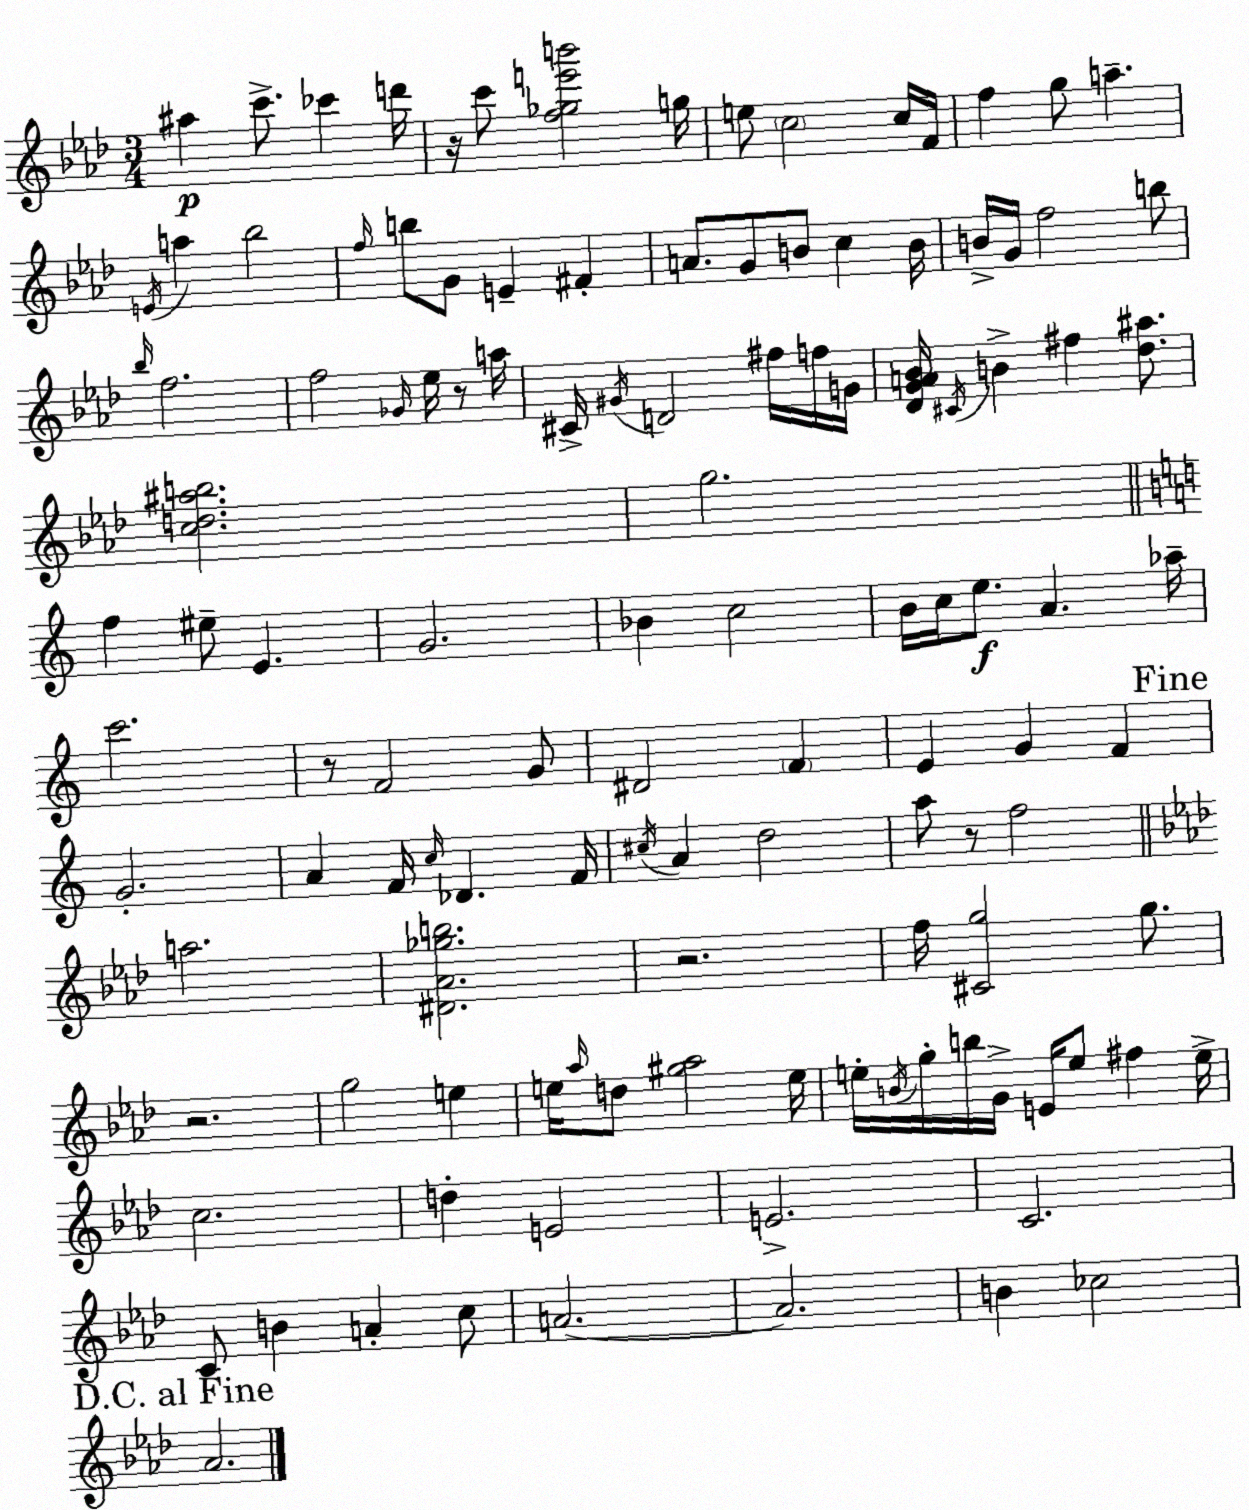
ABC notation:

X:1
T:
M:3/4
L:1/8
K:Ab
!p!^a2 !accent!c'3/2 _c'2 =d'/2 | z/2 c' [f_g=e'=b']4 =g/2 | =e c4 c/2 F/2 | f2 g !tenuto!=a3 |
{/=E/2} =a2 b4 | {f/2} =b G !tenuto!=E2 .^F2 | =A3/2 G =B c2 =B/2 | !accent!=B/2 G/2 f4 =b |
{b/2} f6 | f4 {_G/2} e/2 z =a/2 | !accent!^C/2 {/^G/2} =D4 ^f/2 =f/2 =G/2 | [DG=AB]/2 {/^C/2} !accent!=B2 ^f2 [d^a]3/2 |
[c=d^a=b]6 | g6 ||
K:Am
f2 !tenuto!^e =E3 | G6 | _B2 c4 | B/2 c/2 !f!e3/2 A3 !tenuto!_a/2 |
c'6 | z F4 G | ^D4 F2 | E2 G2 F2 "^Fine"|
.G6 | A2 F/2 {c/2} _D3 F/2 | {/^c/2} A2 d4 | a z f4 ||
K:Ab
=a6 | [^DA_g=b]6 | z6 | f/2 [^Cg]4 g3/2 |
z6 | g4 =e2 | =e/2 {a/2} =d [^ga]4 =e/2 | .=e/2 {/=B/2} .g/2 =b/2 !accent!G/2 =E/2 =e ^f2 !accent!=e/2 |
c6 | .=d2 =E4 | !accent!=E6 | C6 |
C =B2 .=A2 c | =A6- | =A6 | =B2 _c4 |
A6 "^D.C. al Fine"|]